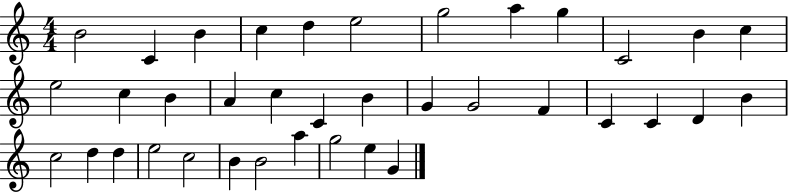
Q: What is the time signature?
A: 4/4